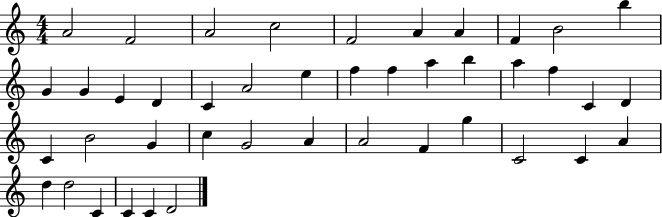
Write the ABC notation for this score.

X:1
T:
M:4/4
L:1/8
K:C
A4 F4 | A4 c4 | F4 A2 A2 | F2 B4 b2 |
G2 G2 E2 D2 | C2 A4 e2 | f2 f2 a2 b2 | a2 f2 C2 D2 |
C2 B4 G2 | c2 G4 A2 | A4 F2 g2 | C4 C2 A2 |
d2 d4 C2 | C2 C2 D4 |]